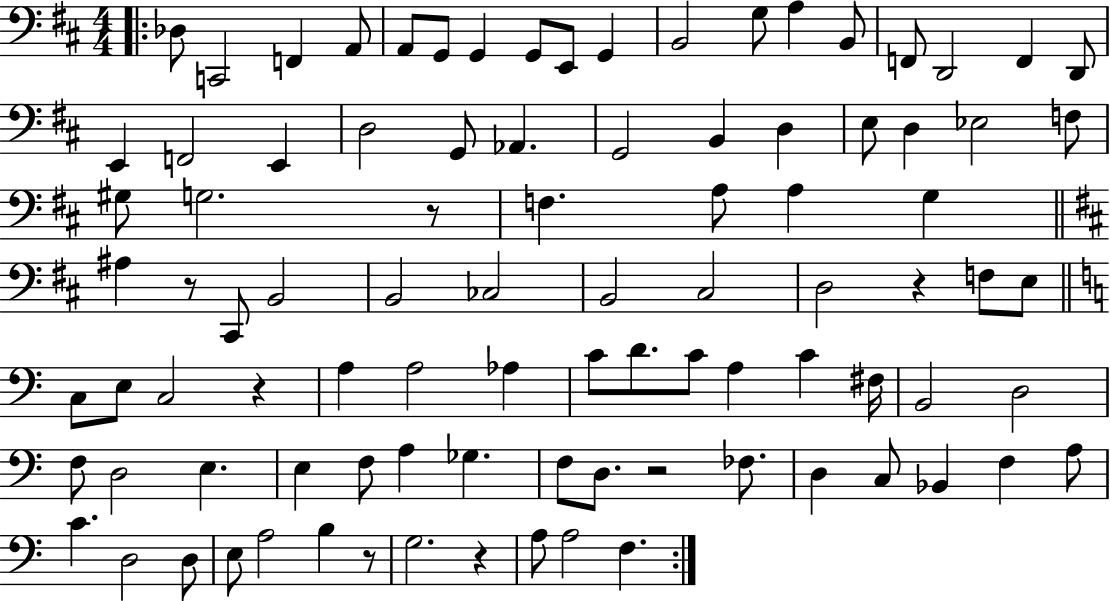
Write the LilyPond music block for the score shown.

{
  \clef bass
  \numericTimeSignature
  \time 4/4
  \key d \major
  \repeat volta 2 { \bar ".|:" des8 c,2 f,4 a,8 | a,8 g,8 g,4 g,8 e,8 g,4 | b,2 g8 a4 b,8 | f,8 d,2 f,4 d,8 | \break e,4 f,2 e,4 | d2 g,8 aes,4. | g,2 b,4 d4 | e8 d4 ees2 f8 | \break gis8 g2. r8 | f4. a8 a4 g4 | \bar "||" \break \key d \major ais4 r8 cis,8 b,2 | b,2 ces2 | b,2 cis2 | d2 r4 f8 e8 | \break \bar "||" \break \key a \minor c8 e8 c2 r4 | a4 a2 aes4 | c'8 d'8. c'8 a4 c'4 fis16 | b,2 d2 | \break f8 d2 e4. | e4 f8 a4 ges4. | f8 d8. r2 fes8. | d4 c8 bes,4 f4 a8 | \break c'4. d2 d8 | e8 a2 b4 r8 | g2. r4 | a8 a2 f4. | \break }
}